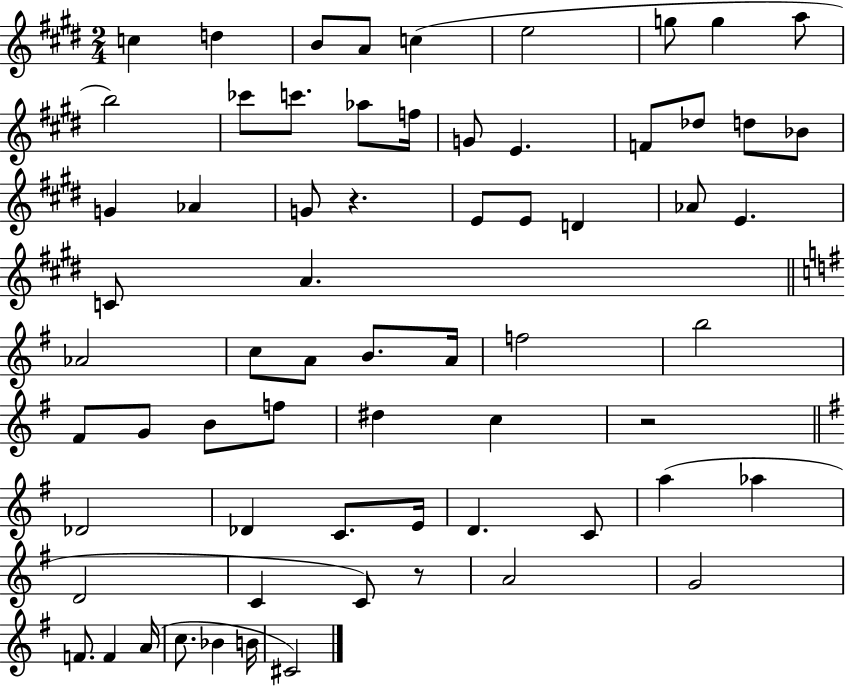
C5/q D5/q B4/e A4/e C5/q E5/h G5/e G5/q A5/e B5/h Cb6/e C6/e. Ab5/e F5/s G4/e E4/q. F4/e Db5/e D5/e Bb4/e G4/q Ab4/q G4/e R/q. E4/e E4/e D4/q Ab4/e E4/q. C4/e A4/q. Ab4/h C5/e A4/e B4/e. A4/s F5/h B5/h F#4/e G4/e B4/e F5/e D#5/q C5/q R/h Db4/h Db4/q C4/e. E4/s D4/q. C4/e A5/q Ab5/q D4/h C4/q C4/e R/e A4/h G4/h F4/e. F4/q A4/s C5/e. Bb4/q B4/s C#4/h